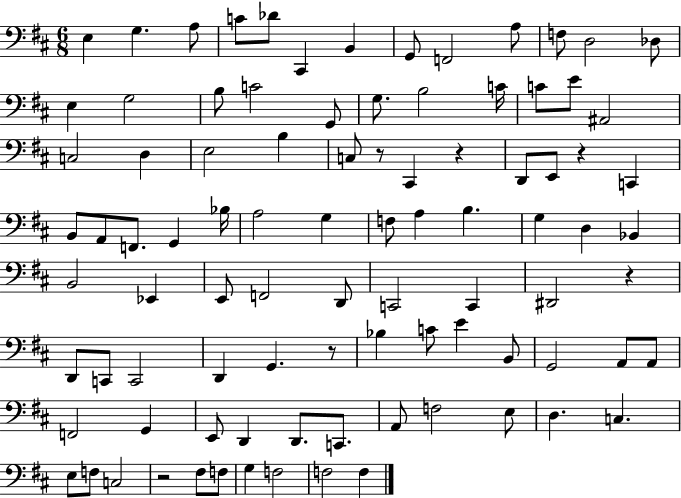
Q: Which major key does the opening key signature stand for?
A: D major